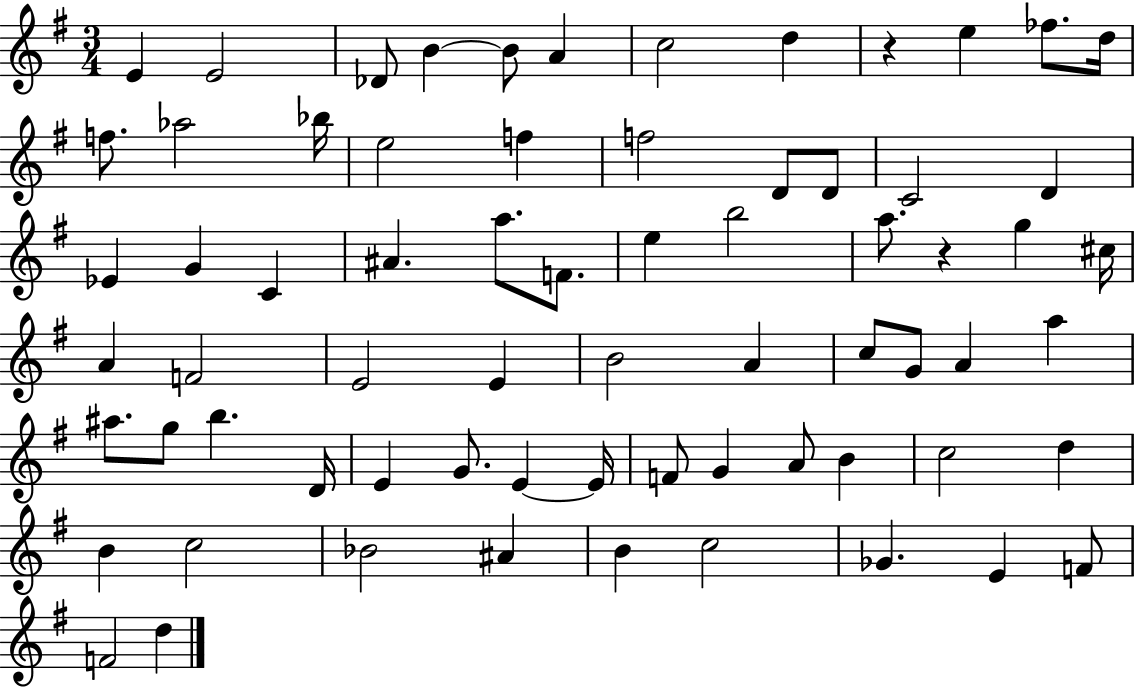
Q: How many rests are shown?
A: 2